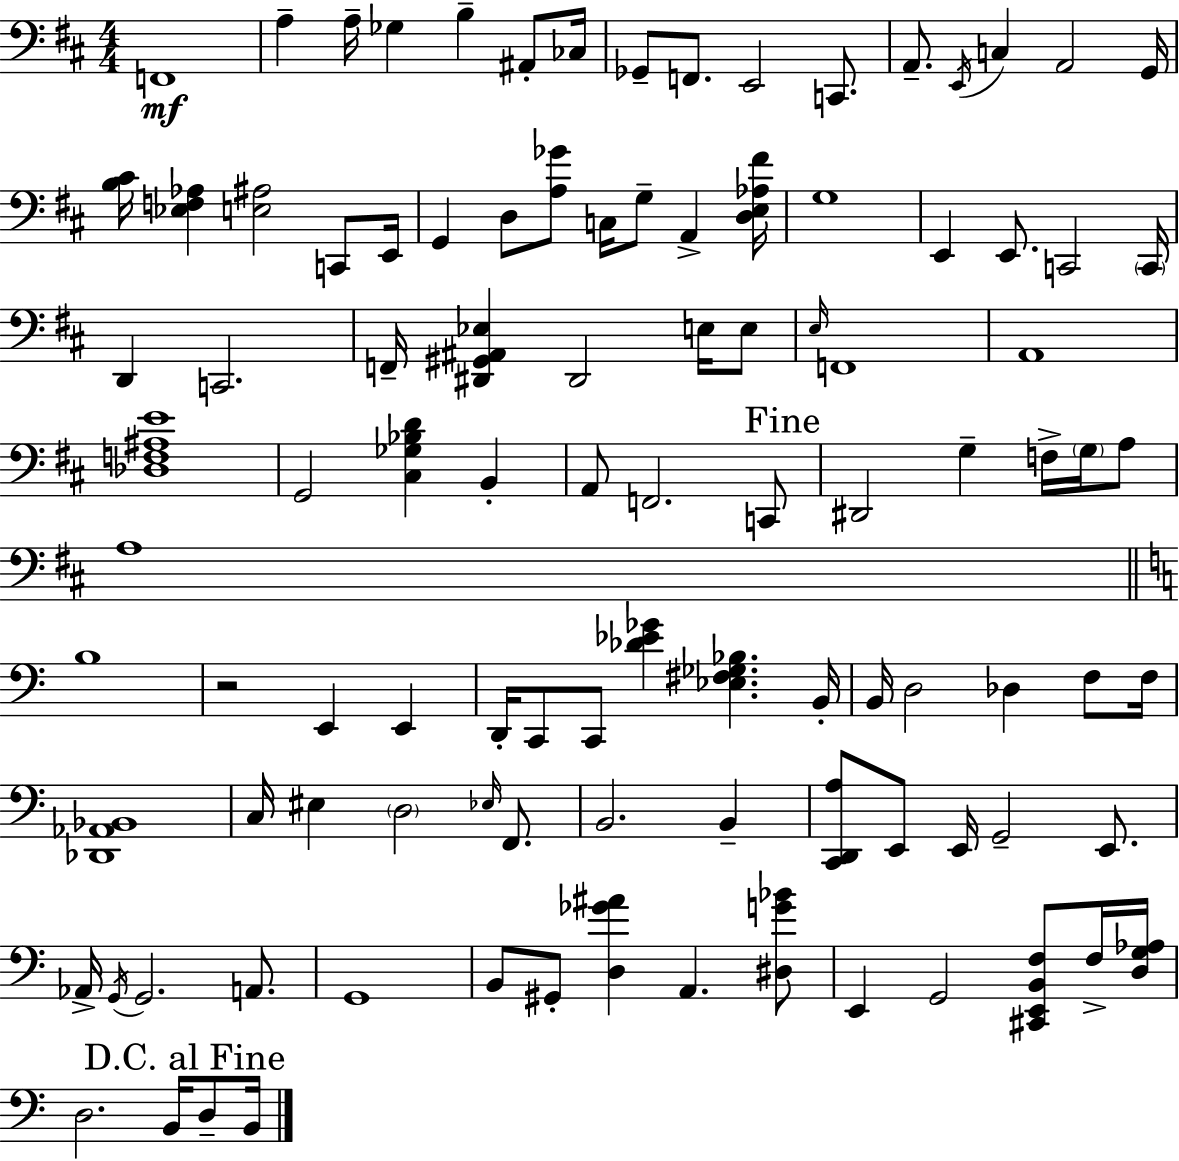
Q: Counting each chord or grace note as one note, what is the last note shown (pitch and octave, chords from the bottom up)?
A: B2